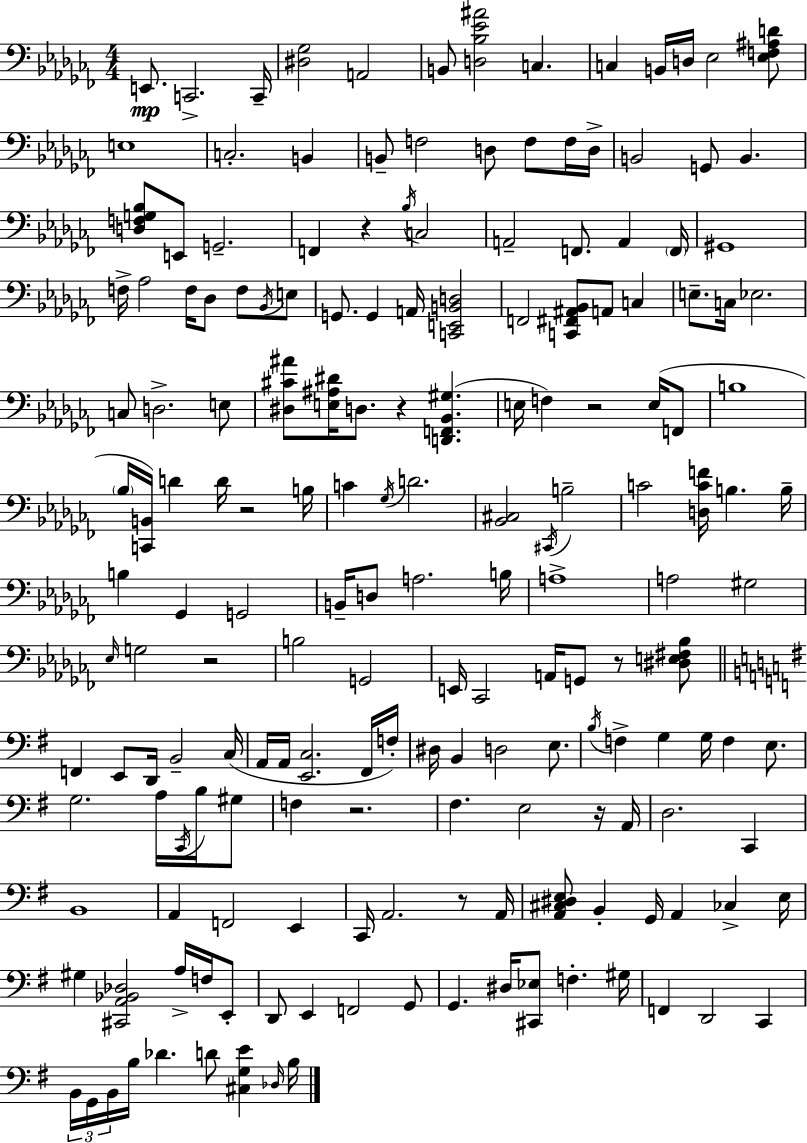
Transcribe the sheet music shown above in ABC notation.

X:1
T:
M:4/4
L:1/8
K:Abm clef=bass
!mp!=E,,3/2 !accent!=C,,6 !tenuto!=C,,/2 | [^D,G,]4 =A,,4 | =B,, [=D,_B,E^A]4 =C,3 | =C,2 =B,,/2 =D,/2 E,4 [E,=F,^A,=D] |
=E,8 | .=C,6 =B,,2 | !tenuto!=B,, =F,4 =D, =F, =F,/2 !accent!=D,/2 | =B,,4 =G,, =B,,3 |
[=D,=F,=G,B,] =E,, !tenuto!=G,,6 | =F,,2 z2 {/B,/2} =C,4 | !tenuto!=A,,4 =F,,3/2 =A,,2 =F,,/2 | ^G,,8 |
!accent!=F,/2 A,4 =F,/2 D, =F, {/B,,/2} =E, | =G,,3/2 =G,,2 =A,,/2 [=C,,=E,,=B,,=D,]4 | =F,,4 [=C,,^F,,^A,,B,,] =A,, =C,2 | !tenuto!=E,3/2 =C,/2 _E,6 |
=C, !accent!=D,6 =E, | [^D,^C^A] [=E,^A,^D]/2 =D,3/2 z2 ([=D,,=F,,B,,^G,]3 | =E,/2 =F,2) z4 (=E,/2 =F,, | =B,8 |
B,/2 [=C,,=B,,]/2) =D2 =D/2 z4 =B,/2 | =C2 {/G,/2} =D6 | [B,,^C,]4 {/^C,,/2} !tenuto!=B,4 | =C4 [=D,=C=F]/2 =B,3 !tenuto!=B,/2 |
=B,2 G,,2 =G,,4 | !tenuto!=B,,/2 =D, =A,6 =B,/2 | !accent!=A,8 | =A,4 ^G,4 |
{E,/2} =G,4 z4 | =B,4 =G,,4 | =E,,/2 C,,4 =A,,/2 =G,, z [^D,=E,^F,B,] ||
K:G clef=bass
=F,,2 E,, D,,/2 !tenuto!B,,4 (C,/2 | A,,/2 A,,/2 [E,,C,]6 F,,/2 .=F,/2) | ^D,/2 B,,2 =D,4 E,3/2 | {/B,/2} !accent!=F,2 G,2 G,/2 =F,2 E,3/2 |
G,6 A,/2 {/C,,/2} B,/2 ^G, | =F,2 z6 | F,3 E,4 z/2 A,,/2 | D,6 C,,2 |
B,,8 | A,,2 =F,,4 E,,2 | C,,/2 A,,6 z A,,/2 | [A,,^C,^D,E,] .B,,2 G,,/2 A,,2 !accent!_C,2 E,/2 |
^G,2 [^C,,A,,_B,,_D,]4 !accent!A,/2 =F,/2 .E,, | D,, E,,2 =F,,4 G,, | G,,3 ^D,/2 [^C,,_E,] .=F,3 ^G,/2 | =F,,2 D,,4 C,,2 |
(3B,,/2 G,,/2 B,,/2 B,/2 _D3 =D [^C,G,E]2 {_D,/2} B,/2 |]